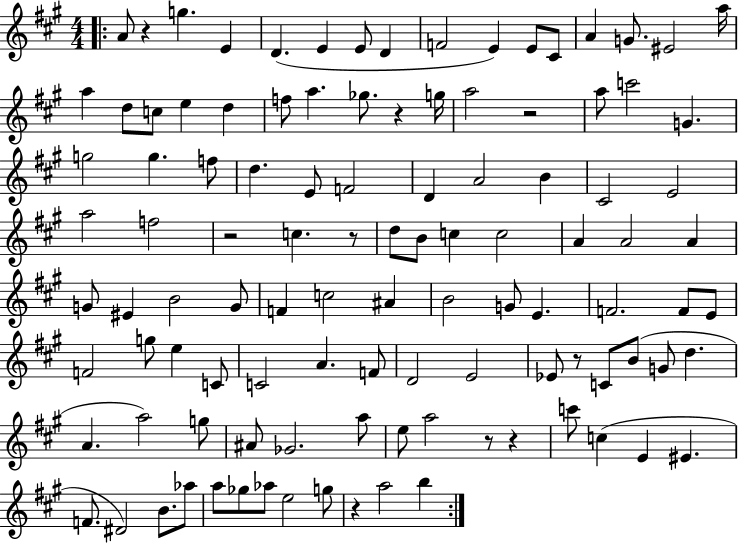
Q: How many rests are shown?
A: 9